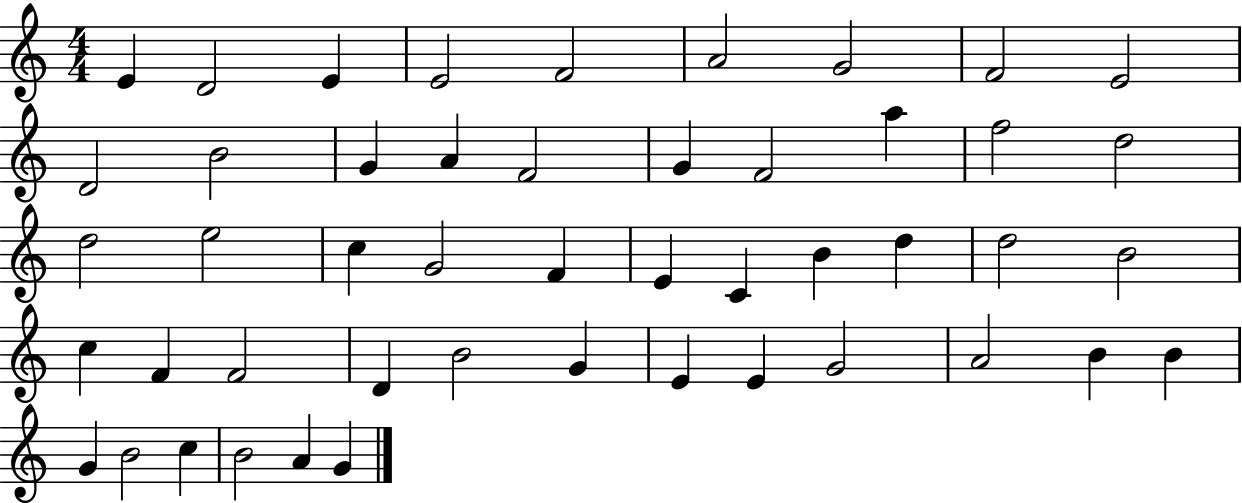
{
  \clef treble
  \numericTimeSignature
  \time 4/4
  \key c \major
  e'4 d'2 e'4 | e'2 f'2 | a'2 g'2 | f'2 e'2 | \break d'2 b'2 | g'4 a'4 f'2 | g'4 f'2 a''4 | f''2 d''2 | \break d''2 e''2 | c''4 g'2 f'4 | e'4 c'4 b'4 d''4 | d''2 b'2 | \break c''4 f'4 f'2 | d'4 b'2 g'4 | e'4 e'4 g'2 | a'2 b'4 b'4 | \break g'4 b'2 c''4 | b'2 a'4 g'4 | \bar "|."
}